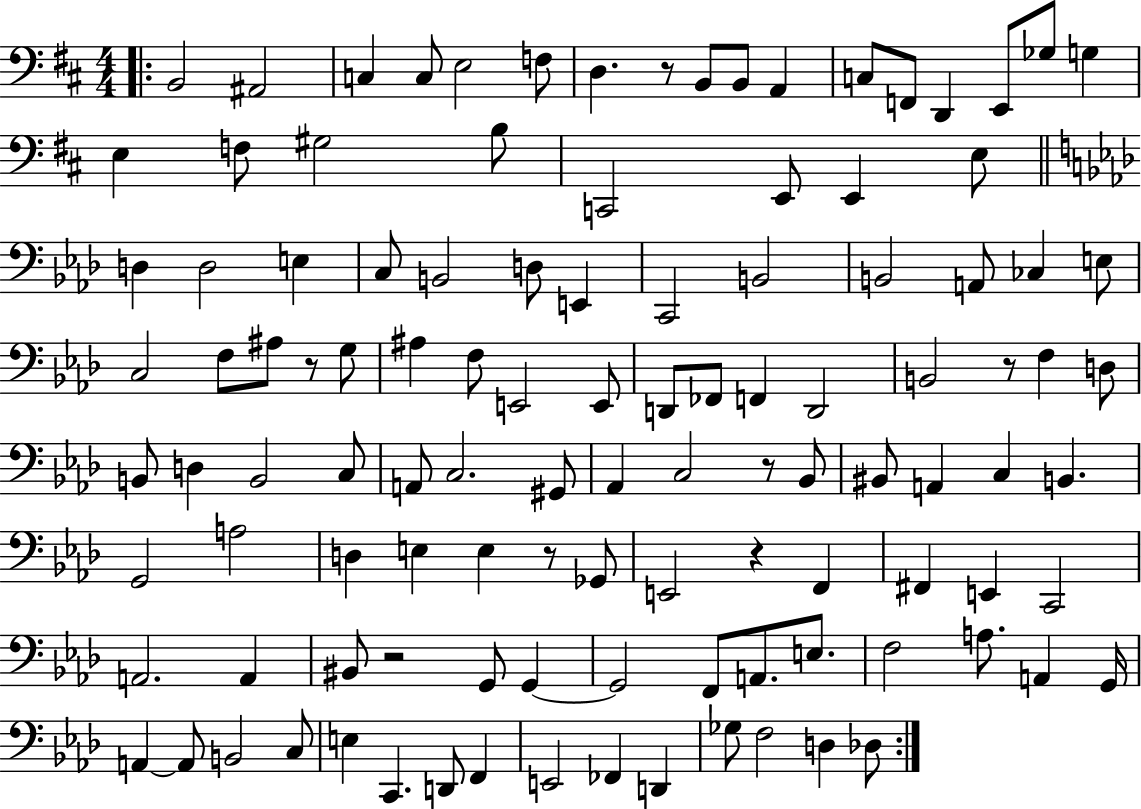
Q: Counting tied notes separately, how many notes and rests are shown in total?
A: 112